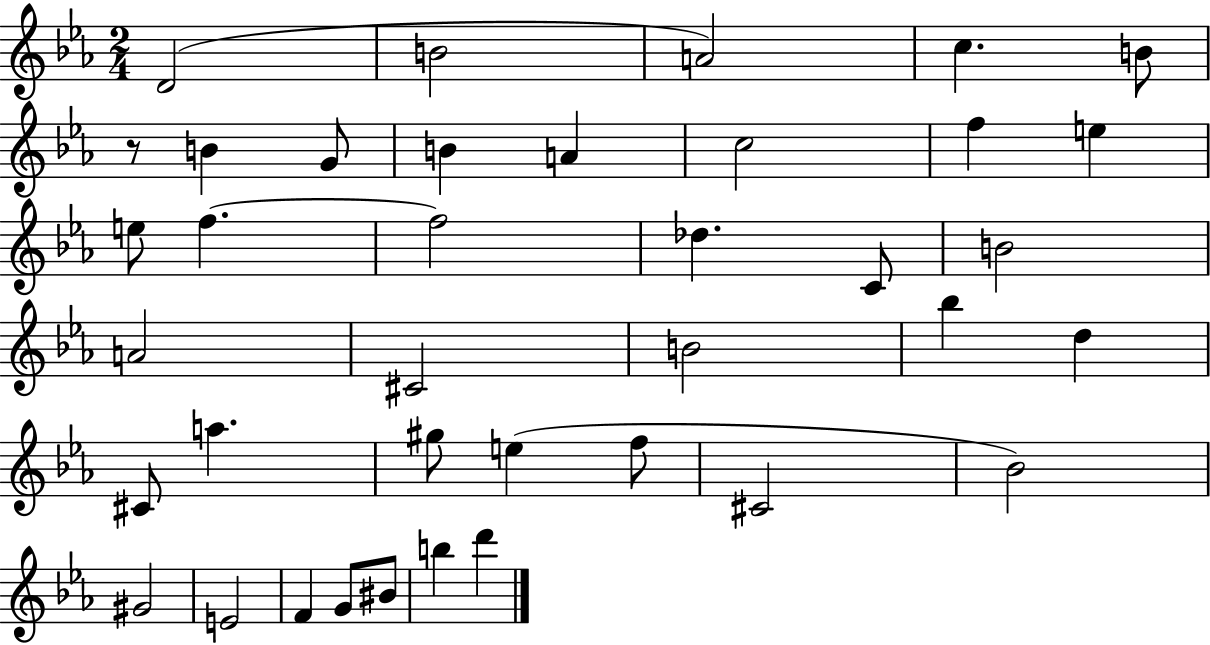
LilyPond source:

{
  \clef treble
  \numericTimeSignature
  \time 2/4
  \key ees \major
  d'2( | b'2 | a'2) | c''4. b'8 | \break r8 b'4 g'8 | b'4 a'4 | c''2 | f''4 e''4 | \break e''8 f''4.~ | f''2 | des''4. c'8 | b'2 | \break a'2 | cis'2 | b'2 | bes''4 d''4 | \break cis'8 a''4. | gis''8 e''4( f''8 | cis'2 | bes'2) | \break gis'2 | e'2 | f'4 g'8 bis'8 | b''4 d'''4 | \break \bar "|."
}